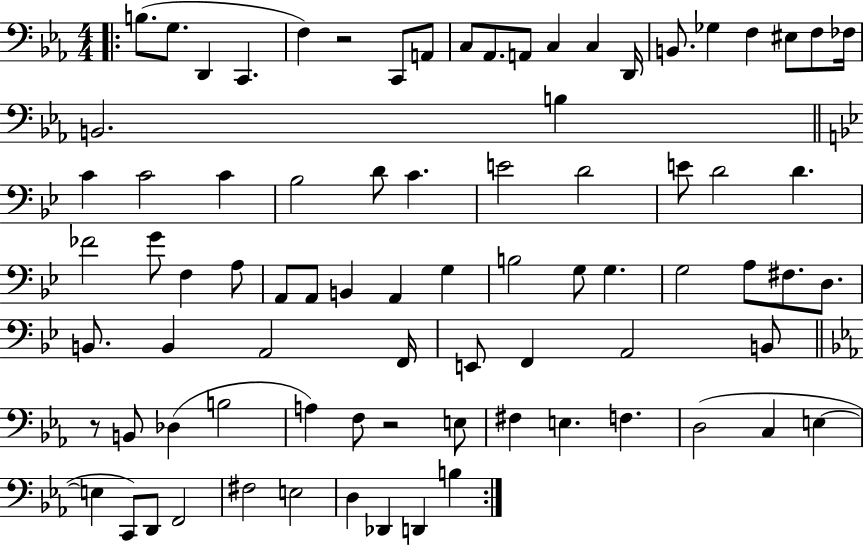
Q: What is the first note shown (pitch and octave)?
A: B3